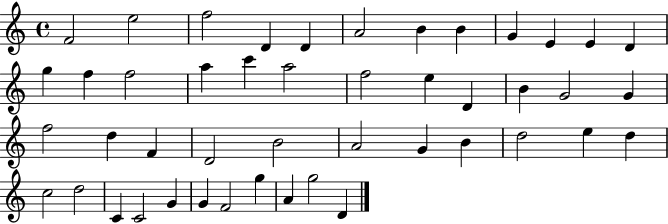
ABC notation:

X:1
T:
M:C
L:1/8
K:C
F4 e4 | f4 D2 D2 | A4 B2 B2 | G2 E2 E2 D2 |
g2 f2 f4 | a2 c'2 a4 | f4 e2 D2 | B2 G4 G2 |
f4 d2 F2 | D4 B4 | A4 G2 B2 | d4 e2 d2 |
c4 d4 | C2 C4 G2 | G2 F4 g2 | A2 g4 D2 |]